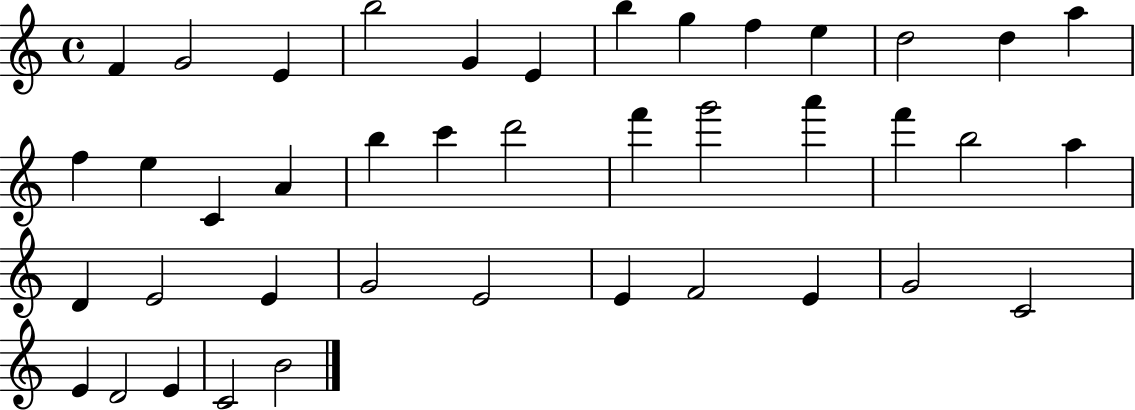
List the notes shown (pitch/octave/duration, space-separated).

F4/q G4/h E4/q B5/h G4/q E4/q B5/q G5/q F5/q E5/q D5/h D5/q A5/q F5/q E5/q C4/q A4/q B5/q C6/q D6/h F6/q G6/h A6/q F6/q B5/h A5/q D4/q E4/h E4/q G4/h E4/h E4/q F4/h E4/q G4/h C4/h E4/q D4/h E4/q C4/h B4/h